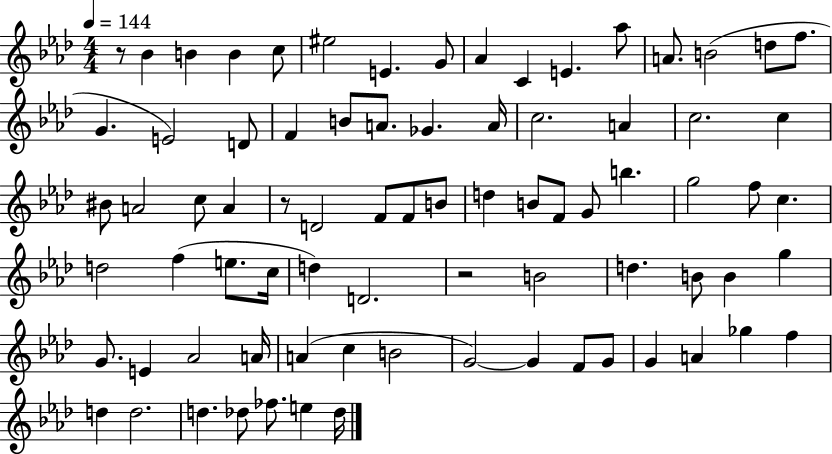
X:1
T:
M:4/4
L:1/8
Q:1/4=144
K:Ab
z B2 =B2 =B2 c | ^e4 =E3 G | A2 C2 =E3 a | =A3/2 (=B4 =d f3/2 |
G3 =E4) =D | F2 =B =A3/2 _G3 =A/2 | c6 =A2 | c6 c2 |
^B =A4 c =A2 | z =D4 F F =B | =d2 =B F G =b3 | g4 f c3 |
=d4 (f2 =e3/2 c/2 | =d2) =D6 | z4 =B4 | =d3 =B =B2 g2 |
G3/2 =E2 A4 =A/2 | (=A2 c2 =B4 | G4-) G2 F G | G2 =A2 _g2 f2 |
=d2 =d6 | =d3 _d _f3/2 =e2 _d/2 |]